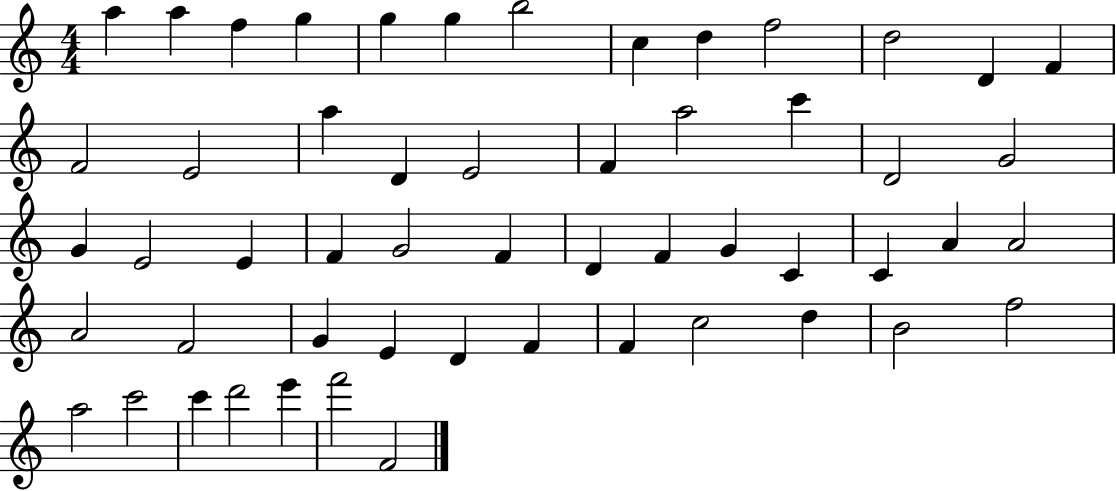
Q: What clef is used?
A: treble